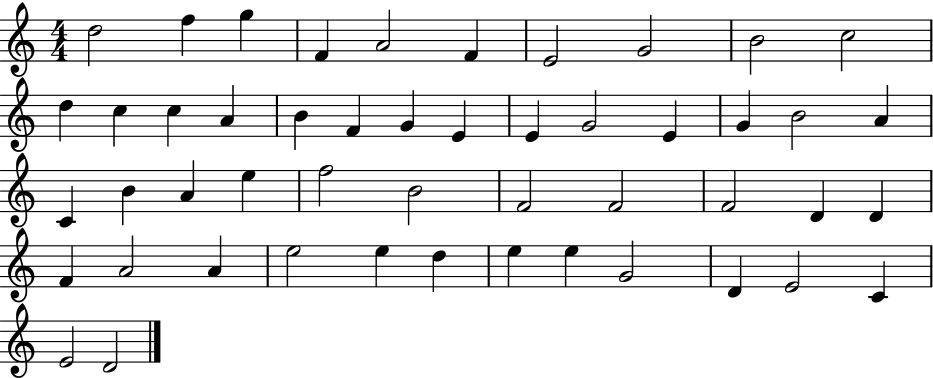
D5/h F5/q G5/q F4/q A4/h F4/q E4/h G4/h B4/h C5/h D5/q C5/q C5/q A4/q B4/q F4/q G4/q E4/q E4/q G4/h E4/q G4/q B4/h A4/q C4/q B4/q A4/q E5/q F5/h B4/h F4/h F4/h F4/h D4/q D4/q F4/q A4/h A4/q E5/h E5/q D5/q E5/q E5/q G4/h D4/q E4/h C4/q E4/h D4/h